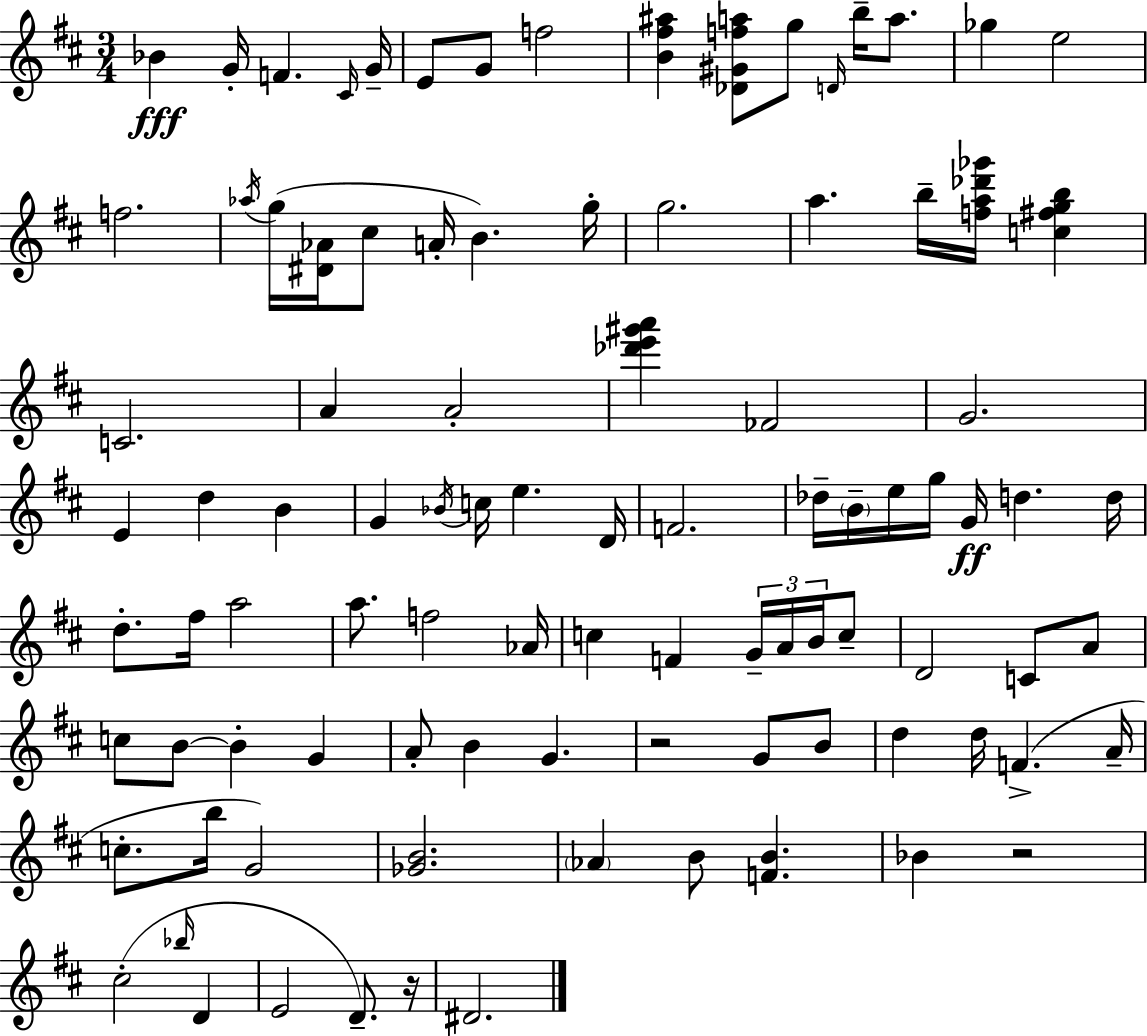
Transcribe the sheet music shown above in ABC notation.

X:1
T:
M:3/4
L:1/8
K:D
!fff!_B2 .G/2 =F3 {C/2} !tenuto!G/2 | E G =f4 | [Bf^a]2 [_D^G=f=a] =g {=D/2} !tenuto!b/2 =a3/2 | _g2 e4 |
=f6 | {/_a/2} (g/2 [^D_A]/2 c .=A/2 B3) .g/2 | g6 | a3 !tenuto!b/2 [=fa_d'_g']/2 [=c^f=gb]2 |
=C6 | A2 .A4 | [_d'e'^g'a']2 _F4 | G6 |
E2 d2 B2 | G2 {/_B/2} =c/2 e3 D/2 | =F6 | !tenuto!_d/2 !tenuto!B/2 e/2 g/2 !ff!G/2 =d3 =d/2 |
.d3/2 f/2 a4 | a3/2 =f4 _A/2 | =c2 =F2 (3!tenuto!G/2 A/2 B/2 !tenuto!=c | D4 =C A |
=c B- .B2 G2 | .A B2 G3 | z4 G B | d2 d/2 (!accent!=F3 !tenuto!A/2 |
.=c3/2 b/2 G4) | [_GB]6 | _A2 B [=FB]3 | _B2 z4 |
(.c4 {_b/2} D2 | E4 !tenuto!D3/2) z/2 | ^D6 |]